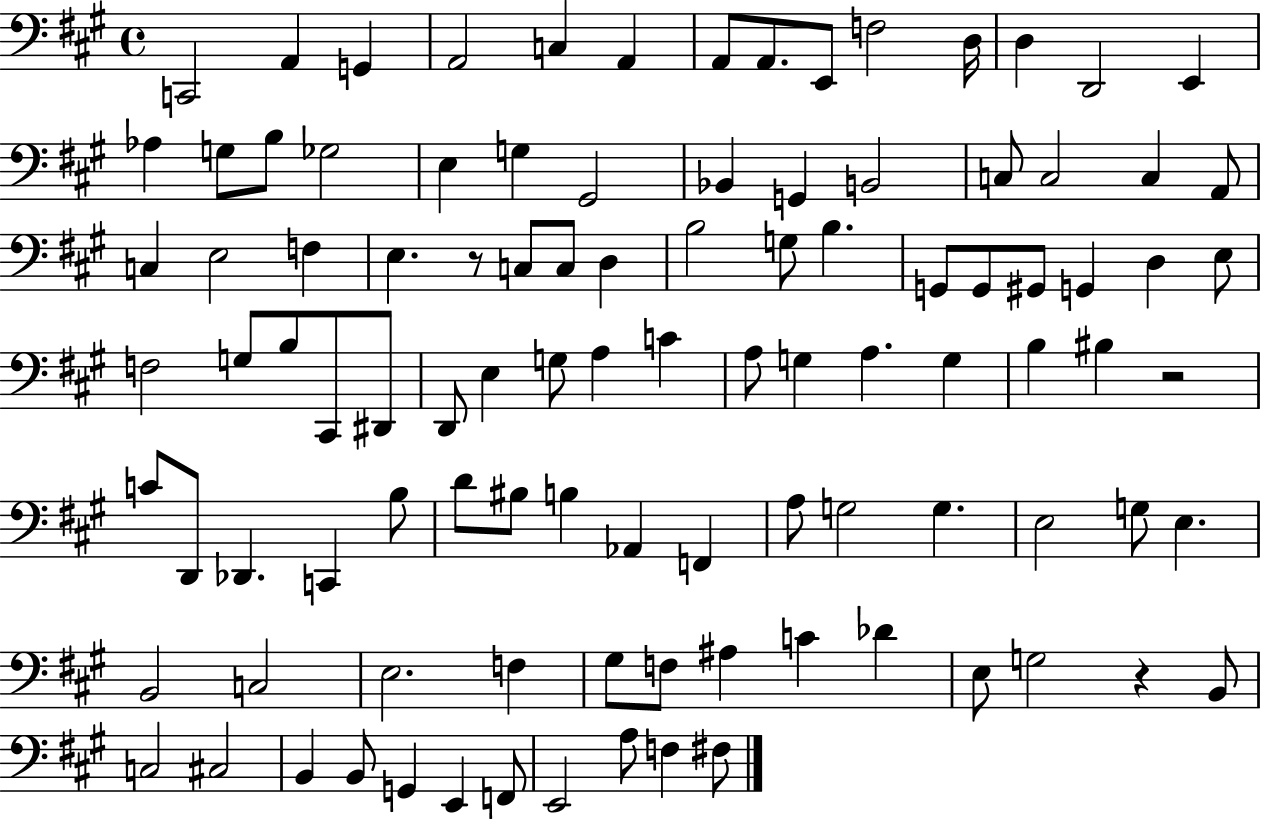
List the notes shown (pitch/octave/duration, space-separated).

C2/h A2/q G2/q A2/h C3/q A2/q A2/e A2/e. E2/e F3/h D3/s D3/q D2/h E2/q Ab3/q G3/e B3/e Gb3/h E3/q G3/q G#2/h Bb2/q G2/q B2/h C3/e C3/h C3/q A2/e C3/q E3/h F3/q E3/q. R/e C3/e C3/e D3/q B3/h G3/e B3/q. G2/e G2/e G#2/e G2/q D3/q E3/e F3/h G3/e B3/e C#2/e D#2/e D2/e E3/q G3/e A3/q C4/q A3/e G3/q A3/q. G3/q B3/q B#3/q R/h C4/e D2/e Db2/q. C2/q B3/e D4/e B#3/e B3/q Ab2/q F2/q A3/e G3/h G3/q. E3/h G3/e E3/q. B2/h C3/h E3/h. F3/q G#3/e F3/e A#3/q C4/q Db4/q E3/e G3/h R/q B2/e C3/h C#3/h B2/q B2/e G2/q E2/q F2/e E2/h A3/e F3/q F#3/e